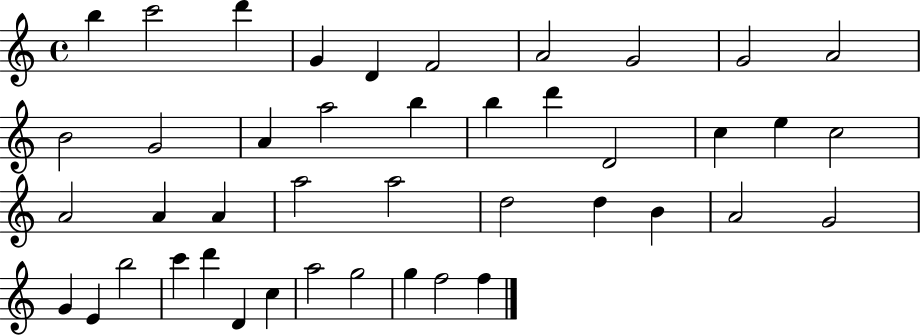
{
  \clef treble
  \time 4/4
  \defaultTimeSignature
  \key c \major
  b''4 c'''2 d'''4 | g'4 d'4 f'2 | a'2 g'2 | g'2 a'2 | \break b'2 g'2 | a'4 a''2 b''4 | b''4 d'''4 d'2 | c''4 e''4 c''2 | \break a'2 a'4 a'4 | a''2 a''2 | d''2 d''4 b'4 | a'2 g'2 | \break g'4 e'4 b''2 | c'''4 d'''4 d'4 c''4 | a''2 g''2 | g''4 f''2 f''4 | \break \bar "|."
}